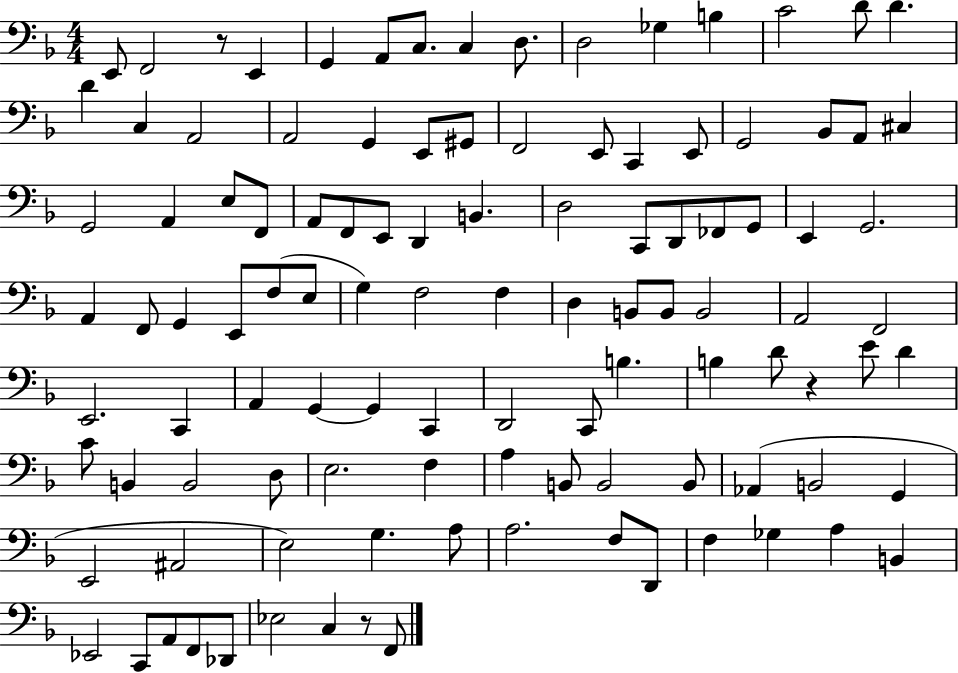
E2/e F2/h R/e E2/q G2/q A2/e C3/e. C3/q D3/e. D3/h Gb3/q B3/q C4/h D4/e D4/q. D4/q C3/q A2/h A2/h G2/q E2/e G#2/e F2/h E2/e C2/q E2/e G2/h Bb2/e A2/e C#3/q G2/h A2/q E3/e F2/e A2/e F2/e E2/e D2/q B2/q. D3/h C2/e D2/e Fb2/e G2/e E2/q G2/h. A2/q F2/e G2/q E2/e F3/e E3/e G3/q F3/h F3/q D3/q B2/e B2/e B2/h A2/h F2/h E2/h. C2/q A2/q G2/q G2/q C2/q D2/h C2/e B3/q. B3/q D4/e R/q E4/e D4/q C4/e B2/q B2/h D3/e E3/h. F3/q A3/q B2/e B2/h B2/e Ab2/q B2/h G2/q E2/h A#2/h E3/h G3/q. A3/e A3/h. F3/e D2/e F3/q Gb3/q A3/q B2/q Eb2/h C2/e A2/e F2/e Db2/e Eb3/h C3/q R/e F2/e